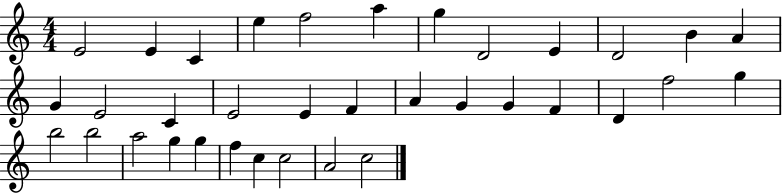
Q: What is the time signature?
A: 4/4